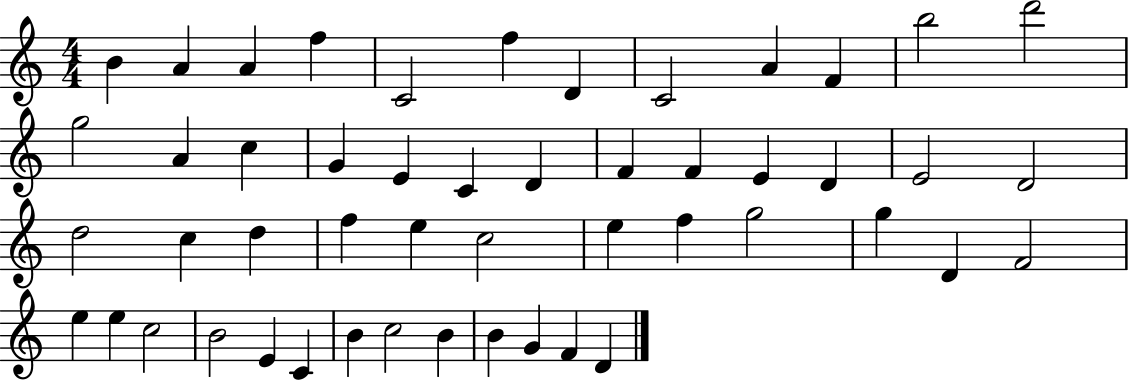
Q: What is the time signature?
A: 4/4